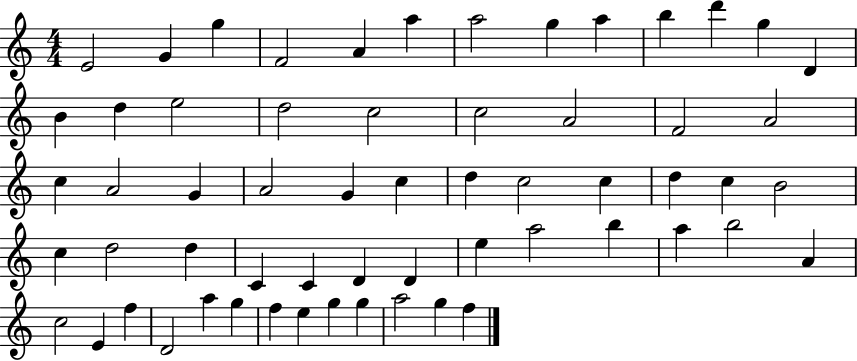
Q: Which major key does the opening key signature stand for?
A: C major